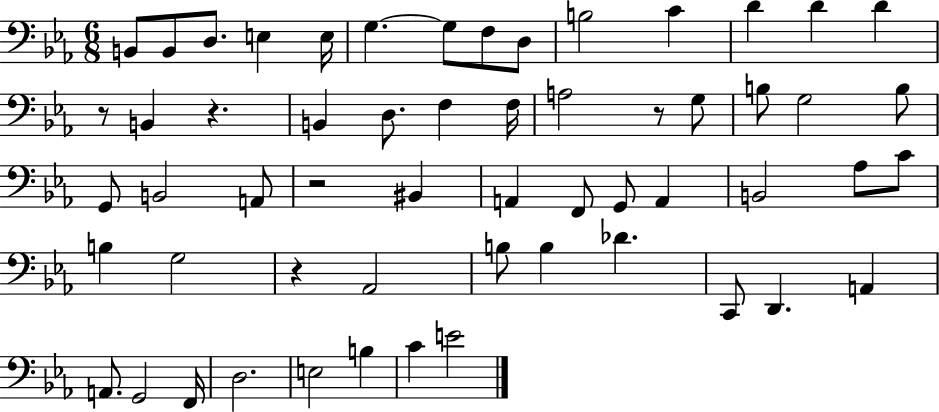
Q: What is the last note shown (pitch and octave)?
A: E4